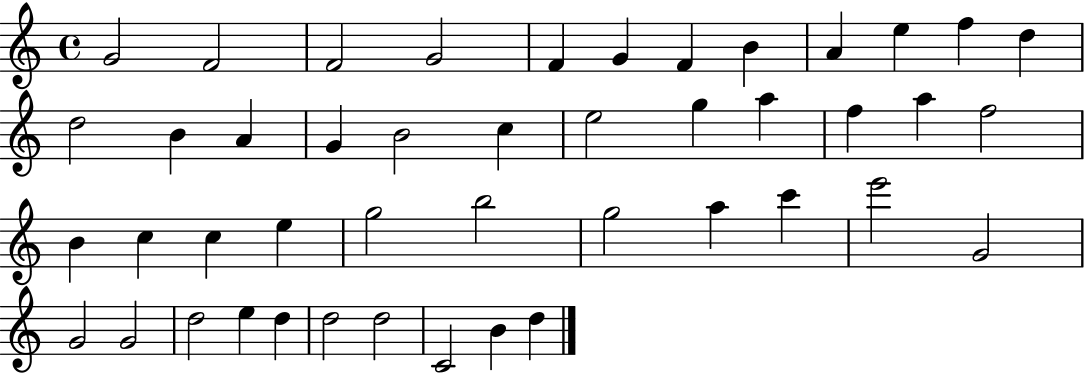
X:1
T:
M:C
L:1/8
K:C
G4 F4 | F4 G4 | F2 G2 F2 B2 | A2 e2 f2 d2 |
d4 B2 A2 | G2 B4 c2 | e4 g2 a2 | f2 a2 f4 |
B2 c2 c2 e2 | g4 b4 | g4 a2 c'2 | e'4 G4 |
G4 G4 | d4 e2 d2 | d4 d4 | C4 B2 d2 |]